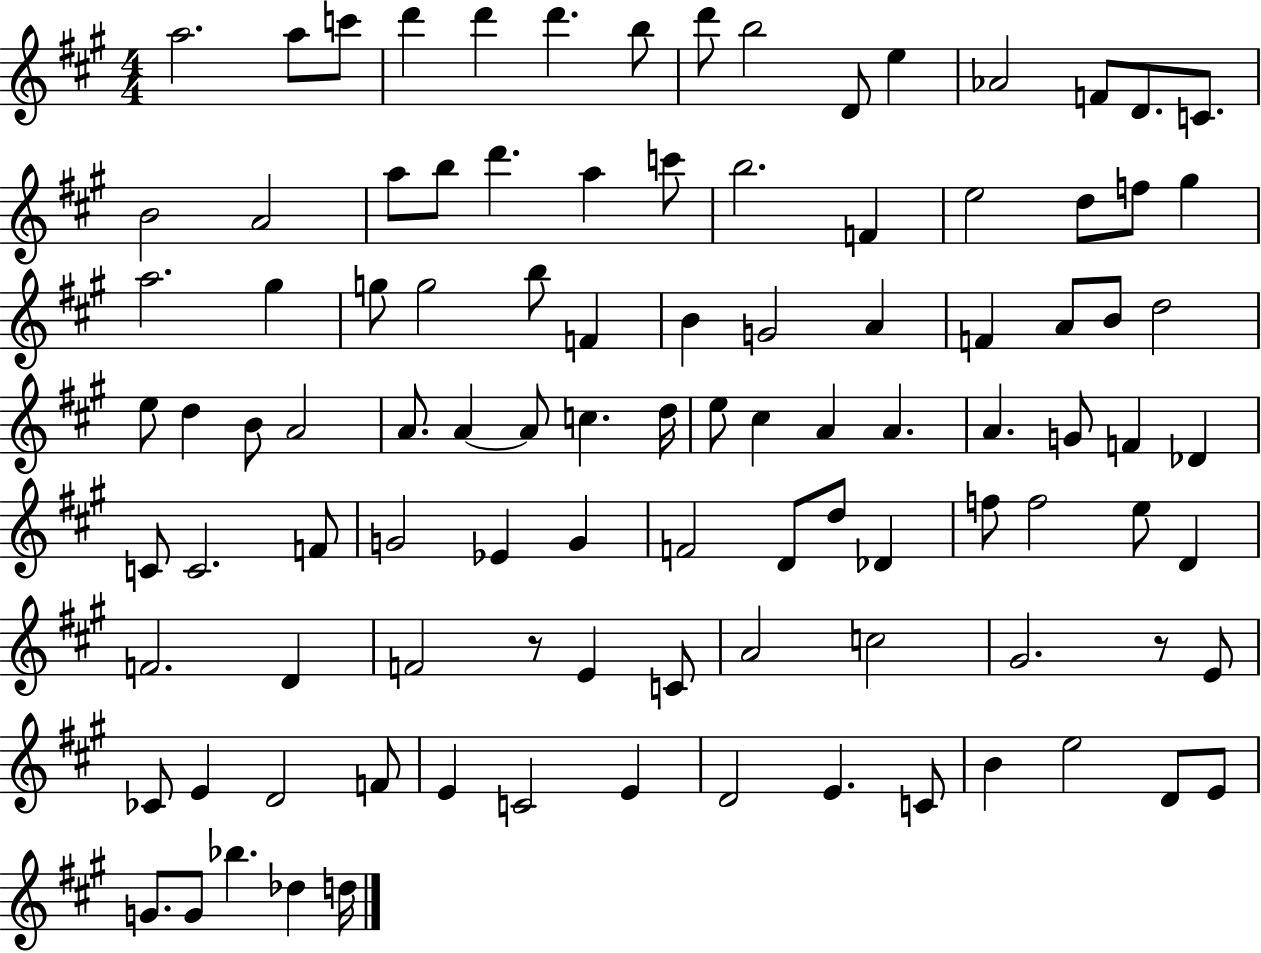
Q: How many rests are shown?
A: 2